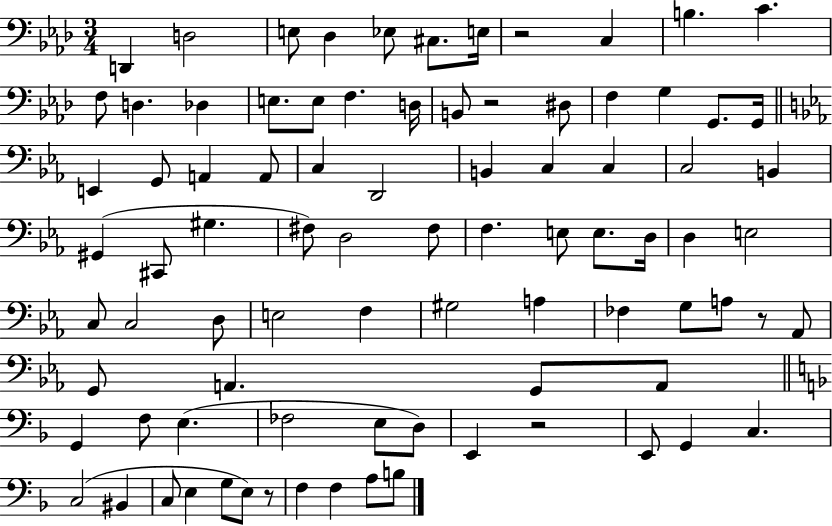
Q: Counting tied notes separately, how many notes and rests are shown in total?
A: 86